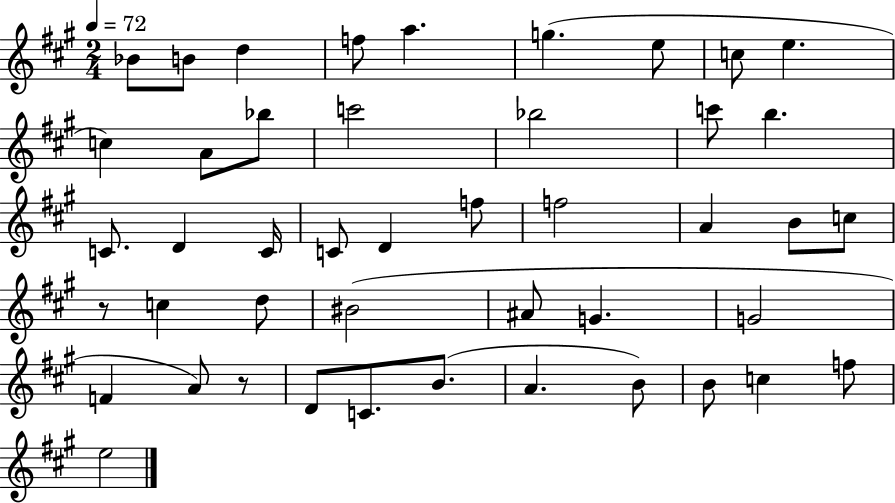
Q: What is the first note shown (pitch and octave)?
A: Bb4